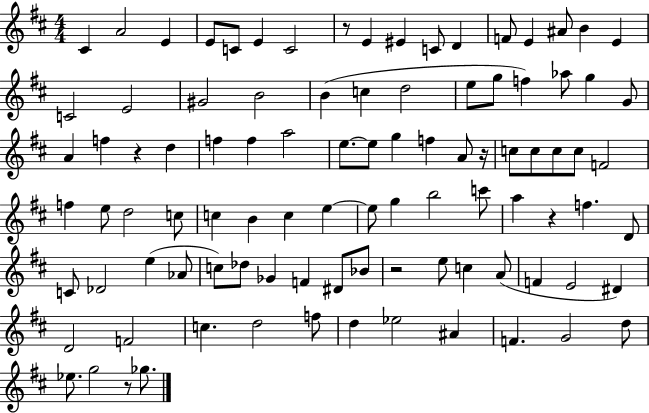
{
  \clef treble
  \numericTimeSignature
  \time 4/4
  \key d \major
  cis'4 a'2 e'4 | e'8 c'8 e'4 c'2 | r8 e'4 eis'4 c'8 d'4 | f'8 e'4 ais'8 b'4 e'4 | \break c'2 e'2 | gis'2 b'2 | b'4( c''4 d''2 | e''8 g''8 f''4) aes''8 g''4 g'8 | \break a'4 f''4 r4 d''4 | f''4 f''4 a''2 | e''8.~ e''8 g''4 f''4 a'8 r16 | c''8 c''8 c''8 c''8 f'2 | \break f''4 e''8 d''2 c''8 | c''4 b'4 c''4 e''4~ | e''8 g''4 b''2 c'''8 | a''4 r4 f''4. d'8 | \break c'8 des'2 e''4( aes'8 | c''8) des''8 ges'4 f'4 dis'8 bes'8 | r2 e''8 c''4 a'8( | f'4 e'2 dis'4) | \break d'2 f'2 | c''4. d''2 f''8 | d''4 ees''2 ais'4 | f'4. g'2 d''8 | \break ees''8. g''2 r8 ges''8. | \bar "|."
}